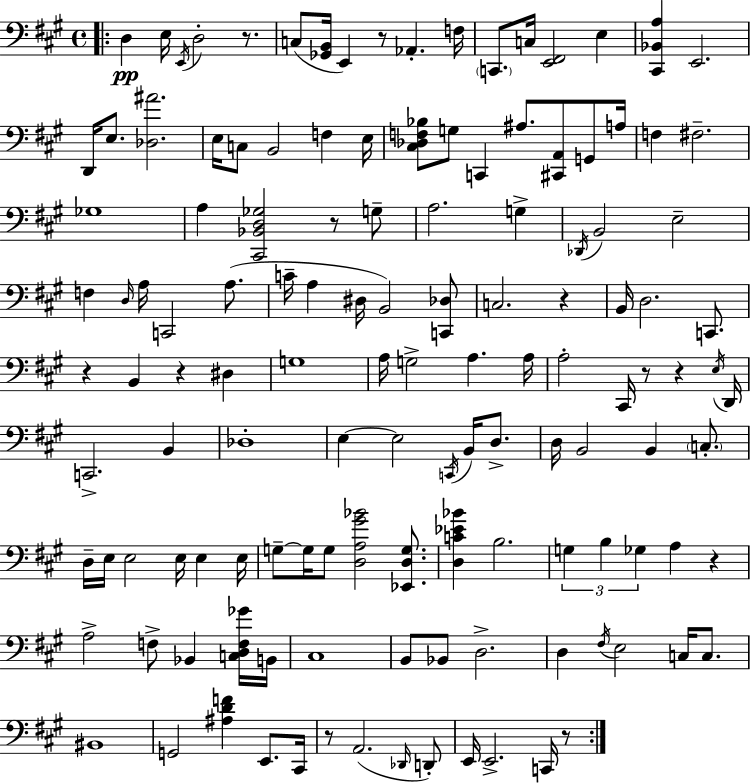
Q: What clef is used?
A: bass